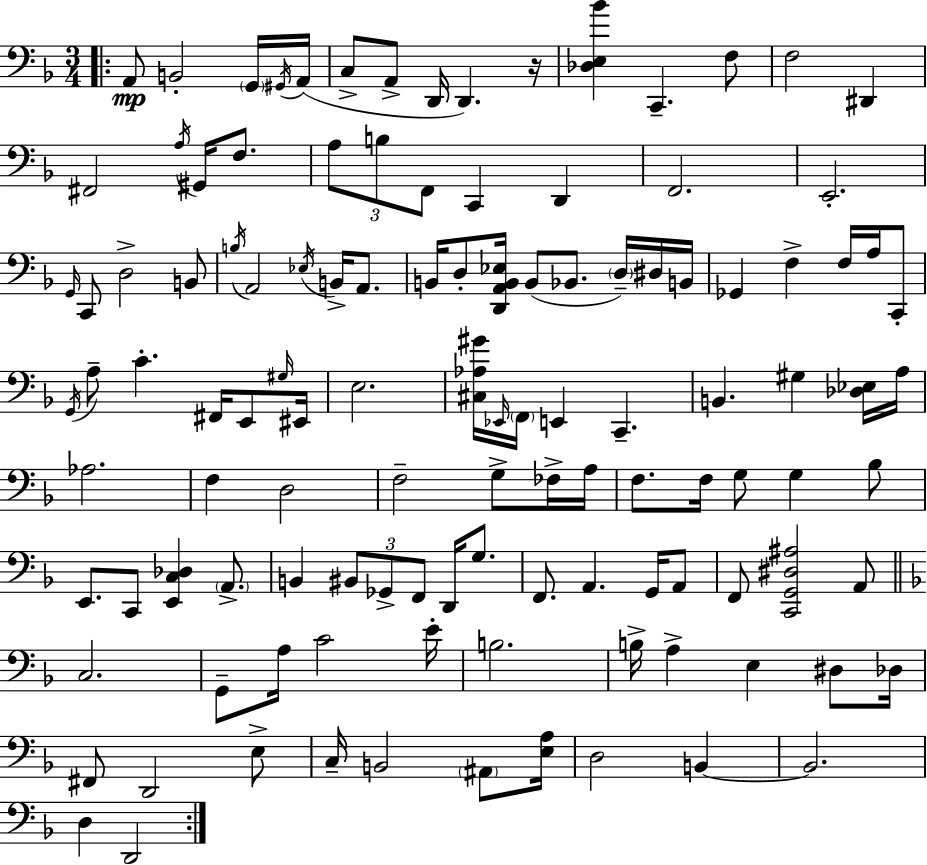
{
  \clef bass
  \numericTimeSignature
  \time 3/4
  \key d \minor
  \repeat volta 2 { \bar ".|:" a,8\mp b,2-. \parenthesize g,16 \acciaccatura { gis,16 }( a,16 | c8-> a,8-> d,16 d,4.) r16 | <des e bes'>4 c,4.-- f8 | f2 dis,4 | \break fis,2 \acciaccatura { a16 } gis,16 f8. | \tuplet 3/2 { a8 b8 f,8 } c,4 d,4 | f,2. | e,2.-. | \break \grace { g,16 } c,8 d2-> b,8 | \acciaccatura { b16 } a,2 \acciaccatura { ees16 } b,16-> a,8. | b,16 d8-. <d, a, b, ees>16 b,8( bes,8. \parenthesize d16--) dis16 b,16 | ges,4 f4-> f16 a16 c,8-. | \break \acciaccatura { g,16 } a8-- c'4.-. fis,16 e,8 \grace { gis16 } eis,16 | e2. | <cis aes gis'>16 \grace { ees,16 } \parenthesize f,16 e,4 c,4.-- | b,4. gis4 <des ees>16 a16 | \break aes2. | f4 d2 | f2-- g8-> fes16-> a16 | f8. f16 g8 g4 bes8 | \break e,8. c,8 <e, c des>4 \parenthesize a,8.-> | b,4 \tuplet 3/2 { bis,8 ges,8-> f,8 } d,16 g8. | f,8. a,4. g,16 a,8 | f,8 <c, g, dis ais>2 a,8 | \break \bar "||" \break \key d \minor c2. | g,8-- a16 c'2 e'16-. | b2. | b16-> a4-> e4 dis8 des16 | \break fis,8 d,2 e8-> | c16-- b,2 \parenthesize ais,8 <e a>16 | d2 b,4~ | b,2. | \break d4 d,2 | }
}